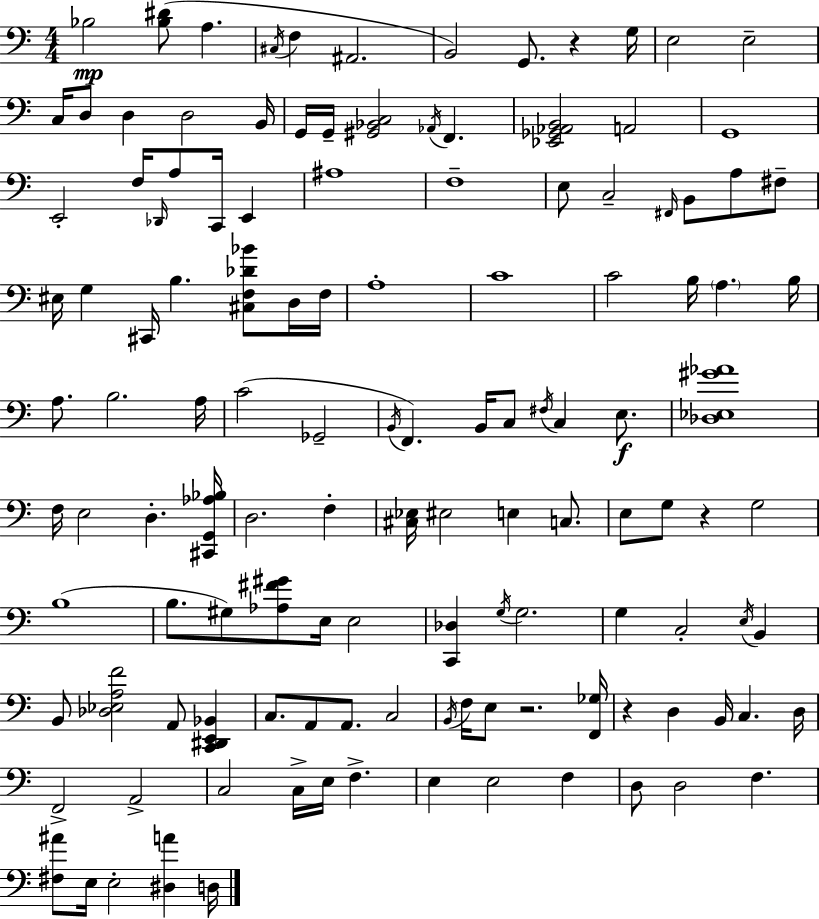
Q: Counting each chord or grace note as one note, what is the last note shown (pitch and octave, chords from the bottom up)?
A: D3